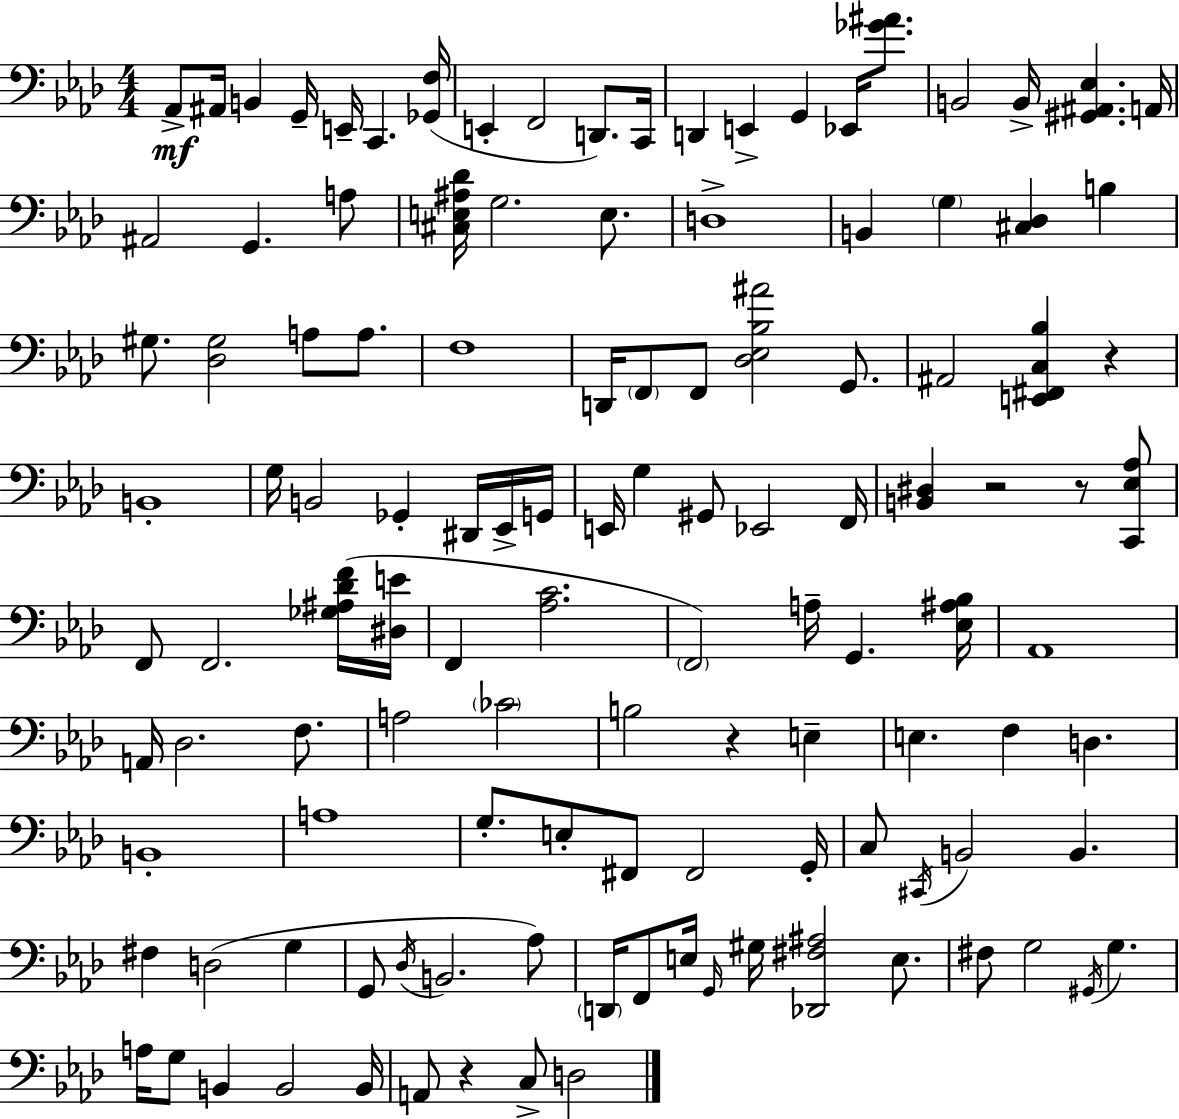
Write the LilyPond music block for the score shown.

{
  \clef bass
  \numericTimeSignature
  \time 4/4
  \key f \minor
  aes,8->\mf ais,16 b,4 g,16-- e,16-- c,4. <ges, f>16( | e,4-. f,2 d,8.) c,16 | d,4 e,4-> g,4 ees,16 <ges' ais'>8. | b,2 b,16-> <gis, ais, ees>4. a,16 | \break ais,2 g,4. a8 | <cis e ais des'>16 g2. e8. | d1-> | b,4 \parenthesize g4 <cis des>4 b4 | \break gis8. <des gis>2 a8 a8. | f1 | d,16 \parenthesize f,8 f,8 <des ees bes ais'>2 g,8. | ais,2 <e, fis, c bes>4 r4 | \break b,1-. | g16 b,2 ges,4-. dis,16 ees,16-> g,16 | e,16 g4 gis,8 ees,2 f,16 | <b, dis>4 r2 r8 <c, ees aes>8 | \break f,8 f,2. <ges ais des' f'>16( <dis e'>16 | f,4 <aes c'>2. | \parenthesize f,2) a16-- g,4. <ees ais bes>16 | aes,1 | \break a,16 des2. f8. | a2 \parenthesize ces'2 | b2 r4 e4-- | e4. f4 d4. | \break b,1-. | a1 | g8.-. e8-. fis,8 fis,2 g,16-. | c8 \acciaccatura { cis,16 } b,2 b,4. | \break fis4 d2( g4 | g,8 \acciaccatura { des16 } b,2. aes8) | \parenthesize d,16 f,8 e16 \grace { g,16 } gis16 <des, fis ais>2 e8. | fis8 g2 \acciaccatura { gis,16 } g4. | \break a16 g8 b,4 b,2 b,16 | a,8 r4 c8-> d2 | \bar "|."
}